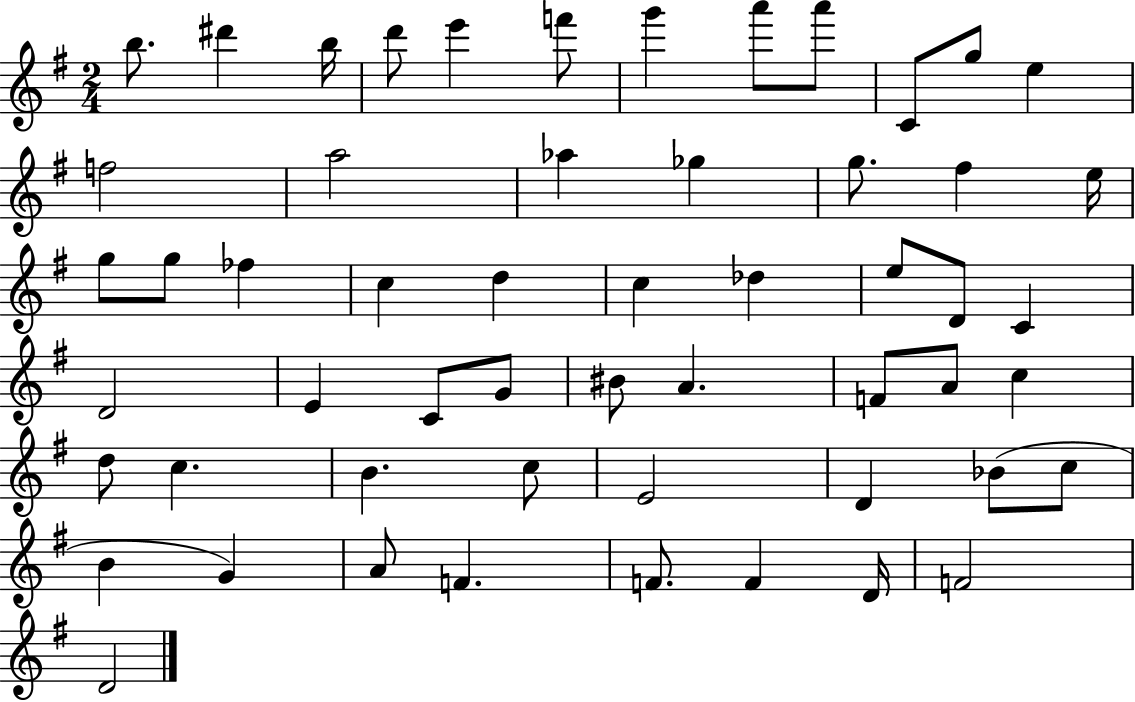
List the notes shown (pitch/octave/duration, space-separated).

B5/e. D#6/q B5/s D6/e E6/q F6/e G6/q A6/e A6/e C4/e G5/e E5/q F5/h A5/h Ab5/q Gb5/q G5/e. F#5/q E5/s G5/e G5/e Fb5/q C5/q D5/q C5/q Db5/q E5/e D4/e C4/q D4/h E4/q C4/e G4/e B#4/e A4/q. F4/e A4/e C5/q D5/e C5/q. B4/q. C5/e E4/h D4/q Bb4/e C5/e B4/q G4/q A4/e F4/q. F4/e. F4/q D4/s F4/h D4/h